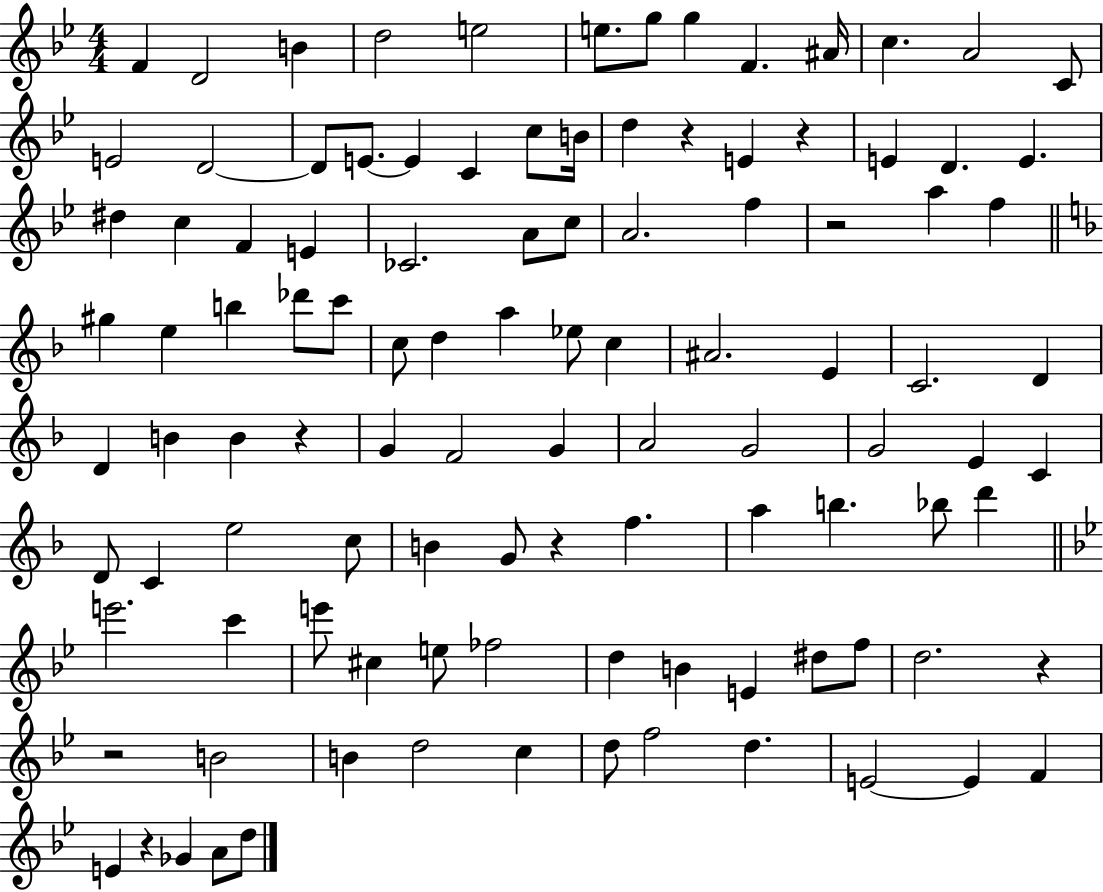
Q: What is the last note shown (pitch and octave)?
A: D5